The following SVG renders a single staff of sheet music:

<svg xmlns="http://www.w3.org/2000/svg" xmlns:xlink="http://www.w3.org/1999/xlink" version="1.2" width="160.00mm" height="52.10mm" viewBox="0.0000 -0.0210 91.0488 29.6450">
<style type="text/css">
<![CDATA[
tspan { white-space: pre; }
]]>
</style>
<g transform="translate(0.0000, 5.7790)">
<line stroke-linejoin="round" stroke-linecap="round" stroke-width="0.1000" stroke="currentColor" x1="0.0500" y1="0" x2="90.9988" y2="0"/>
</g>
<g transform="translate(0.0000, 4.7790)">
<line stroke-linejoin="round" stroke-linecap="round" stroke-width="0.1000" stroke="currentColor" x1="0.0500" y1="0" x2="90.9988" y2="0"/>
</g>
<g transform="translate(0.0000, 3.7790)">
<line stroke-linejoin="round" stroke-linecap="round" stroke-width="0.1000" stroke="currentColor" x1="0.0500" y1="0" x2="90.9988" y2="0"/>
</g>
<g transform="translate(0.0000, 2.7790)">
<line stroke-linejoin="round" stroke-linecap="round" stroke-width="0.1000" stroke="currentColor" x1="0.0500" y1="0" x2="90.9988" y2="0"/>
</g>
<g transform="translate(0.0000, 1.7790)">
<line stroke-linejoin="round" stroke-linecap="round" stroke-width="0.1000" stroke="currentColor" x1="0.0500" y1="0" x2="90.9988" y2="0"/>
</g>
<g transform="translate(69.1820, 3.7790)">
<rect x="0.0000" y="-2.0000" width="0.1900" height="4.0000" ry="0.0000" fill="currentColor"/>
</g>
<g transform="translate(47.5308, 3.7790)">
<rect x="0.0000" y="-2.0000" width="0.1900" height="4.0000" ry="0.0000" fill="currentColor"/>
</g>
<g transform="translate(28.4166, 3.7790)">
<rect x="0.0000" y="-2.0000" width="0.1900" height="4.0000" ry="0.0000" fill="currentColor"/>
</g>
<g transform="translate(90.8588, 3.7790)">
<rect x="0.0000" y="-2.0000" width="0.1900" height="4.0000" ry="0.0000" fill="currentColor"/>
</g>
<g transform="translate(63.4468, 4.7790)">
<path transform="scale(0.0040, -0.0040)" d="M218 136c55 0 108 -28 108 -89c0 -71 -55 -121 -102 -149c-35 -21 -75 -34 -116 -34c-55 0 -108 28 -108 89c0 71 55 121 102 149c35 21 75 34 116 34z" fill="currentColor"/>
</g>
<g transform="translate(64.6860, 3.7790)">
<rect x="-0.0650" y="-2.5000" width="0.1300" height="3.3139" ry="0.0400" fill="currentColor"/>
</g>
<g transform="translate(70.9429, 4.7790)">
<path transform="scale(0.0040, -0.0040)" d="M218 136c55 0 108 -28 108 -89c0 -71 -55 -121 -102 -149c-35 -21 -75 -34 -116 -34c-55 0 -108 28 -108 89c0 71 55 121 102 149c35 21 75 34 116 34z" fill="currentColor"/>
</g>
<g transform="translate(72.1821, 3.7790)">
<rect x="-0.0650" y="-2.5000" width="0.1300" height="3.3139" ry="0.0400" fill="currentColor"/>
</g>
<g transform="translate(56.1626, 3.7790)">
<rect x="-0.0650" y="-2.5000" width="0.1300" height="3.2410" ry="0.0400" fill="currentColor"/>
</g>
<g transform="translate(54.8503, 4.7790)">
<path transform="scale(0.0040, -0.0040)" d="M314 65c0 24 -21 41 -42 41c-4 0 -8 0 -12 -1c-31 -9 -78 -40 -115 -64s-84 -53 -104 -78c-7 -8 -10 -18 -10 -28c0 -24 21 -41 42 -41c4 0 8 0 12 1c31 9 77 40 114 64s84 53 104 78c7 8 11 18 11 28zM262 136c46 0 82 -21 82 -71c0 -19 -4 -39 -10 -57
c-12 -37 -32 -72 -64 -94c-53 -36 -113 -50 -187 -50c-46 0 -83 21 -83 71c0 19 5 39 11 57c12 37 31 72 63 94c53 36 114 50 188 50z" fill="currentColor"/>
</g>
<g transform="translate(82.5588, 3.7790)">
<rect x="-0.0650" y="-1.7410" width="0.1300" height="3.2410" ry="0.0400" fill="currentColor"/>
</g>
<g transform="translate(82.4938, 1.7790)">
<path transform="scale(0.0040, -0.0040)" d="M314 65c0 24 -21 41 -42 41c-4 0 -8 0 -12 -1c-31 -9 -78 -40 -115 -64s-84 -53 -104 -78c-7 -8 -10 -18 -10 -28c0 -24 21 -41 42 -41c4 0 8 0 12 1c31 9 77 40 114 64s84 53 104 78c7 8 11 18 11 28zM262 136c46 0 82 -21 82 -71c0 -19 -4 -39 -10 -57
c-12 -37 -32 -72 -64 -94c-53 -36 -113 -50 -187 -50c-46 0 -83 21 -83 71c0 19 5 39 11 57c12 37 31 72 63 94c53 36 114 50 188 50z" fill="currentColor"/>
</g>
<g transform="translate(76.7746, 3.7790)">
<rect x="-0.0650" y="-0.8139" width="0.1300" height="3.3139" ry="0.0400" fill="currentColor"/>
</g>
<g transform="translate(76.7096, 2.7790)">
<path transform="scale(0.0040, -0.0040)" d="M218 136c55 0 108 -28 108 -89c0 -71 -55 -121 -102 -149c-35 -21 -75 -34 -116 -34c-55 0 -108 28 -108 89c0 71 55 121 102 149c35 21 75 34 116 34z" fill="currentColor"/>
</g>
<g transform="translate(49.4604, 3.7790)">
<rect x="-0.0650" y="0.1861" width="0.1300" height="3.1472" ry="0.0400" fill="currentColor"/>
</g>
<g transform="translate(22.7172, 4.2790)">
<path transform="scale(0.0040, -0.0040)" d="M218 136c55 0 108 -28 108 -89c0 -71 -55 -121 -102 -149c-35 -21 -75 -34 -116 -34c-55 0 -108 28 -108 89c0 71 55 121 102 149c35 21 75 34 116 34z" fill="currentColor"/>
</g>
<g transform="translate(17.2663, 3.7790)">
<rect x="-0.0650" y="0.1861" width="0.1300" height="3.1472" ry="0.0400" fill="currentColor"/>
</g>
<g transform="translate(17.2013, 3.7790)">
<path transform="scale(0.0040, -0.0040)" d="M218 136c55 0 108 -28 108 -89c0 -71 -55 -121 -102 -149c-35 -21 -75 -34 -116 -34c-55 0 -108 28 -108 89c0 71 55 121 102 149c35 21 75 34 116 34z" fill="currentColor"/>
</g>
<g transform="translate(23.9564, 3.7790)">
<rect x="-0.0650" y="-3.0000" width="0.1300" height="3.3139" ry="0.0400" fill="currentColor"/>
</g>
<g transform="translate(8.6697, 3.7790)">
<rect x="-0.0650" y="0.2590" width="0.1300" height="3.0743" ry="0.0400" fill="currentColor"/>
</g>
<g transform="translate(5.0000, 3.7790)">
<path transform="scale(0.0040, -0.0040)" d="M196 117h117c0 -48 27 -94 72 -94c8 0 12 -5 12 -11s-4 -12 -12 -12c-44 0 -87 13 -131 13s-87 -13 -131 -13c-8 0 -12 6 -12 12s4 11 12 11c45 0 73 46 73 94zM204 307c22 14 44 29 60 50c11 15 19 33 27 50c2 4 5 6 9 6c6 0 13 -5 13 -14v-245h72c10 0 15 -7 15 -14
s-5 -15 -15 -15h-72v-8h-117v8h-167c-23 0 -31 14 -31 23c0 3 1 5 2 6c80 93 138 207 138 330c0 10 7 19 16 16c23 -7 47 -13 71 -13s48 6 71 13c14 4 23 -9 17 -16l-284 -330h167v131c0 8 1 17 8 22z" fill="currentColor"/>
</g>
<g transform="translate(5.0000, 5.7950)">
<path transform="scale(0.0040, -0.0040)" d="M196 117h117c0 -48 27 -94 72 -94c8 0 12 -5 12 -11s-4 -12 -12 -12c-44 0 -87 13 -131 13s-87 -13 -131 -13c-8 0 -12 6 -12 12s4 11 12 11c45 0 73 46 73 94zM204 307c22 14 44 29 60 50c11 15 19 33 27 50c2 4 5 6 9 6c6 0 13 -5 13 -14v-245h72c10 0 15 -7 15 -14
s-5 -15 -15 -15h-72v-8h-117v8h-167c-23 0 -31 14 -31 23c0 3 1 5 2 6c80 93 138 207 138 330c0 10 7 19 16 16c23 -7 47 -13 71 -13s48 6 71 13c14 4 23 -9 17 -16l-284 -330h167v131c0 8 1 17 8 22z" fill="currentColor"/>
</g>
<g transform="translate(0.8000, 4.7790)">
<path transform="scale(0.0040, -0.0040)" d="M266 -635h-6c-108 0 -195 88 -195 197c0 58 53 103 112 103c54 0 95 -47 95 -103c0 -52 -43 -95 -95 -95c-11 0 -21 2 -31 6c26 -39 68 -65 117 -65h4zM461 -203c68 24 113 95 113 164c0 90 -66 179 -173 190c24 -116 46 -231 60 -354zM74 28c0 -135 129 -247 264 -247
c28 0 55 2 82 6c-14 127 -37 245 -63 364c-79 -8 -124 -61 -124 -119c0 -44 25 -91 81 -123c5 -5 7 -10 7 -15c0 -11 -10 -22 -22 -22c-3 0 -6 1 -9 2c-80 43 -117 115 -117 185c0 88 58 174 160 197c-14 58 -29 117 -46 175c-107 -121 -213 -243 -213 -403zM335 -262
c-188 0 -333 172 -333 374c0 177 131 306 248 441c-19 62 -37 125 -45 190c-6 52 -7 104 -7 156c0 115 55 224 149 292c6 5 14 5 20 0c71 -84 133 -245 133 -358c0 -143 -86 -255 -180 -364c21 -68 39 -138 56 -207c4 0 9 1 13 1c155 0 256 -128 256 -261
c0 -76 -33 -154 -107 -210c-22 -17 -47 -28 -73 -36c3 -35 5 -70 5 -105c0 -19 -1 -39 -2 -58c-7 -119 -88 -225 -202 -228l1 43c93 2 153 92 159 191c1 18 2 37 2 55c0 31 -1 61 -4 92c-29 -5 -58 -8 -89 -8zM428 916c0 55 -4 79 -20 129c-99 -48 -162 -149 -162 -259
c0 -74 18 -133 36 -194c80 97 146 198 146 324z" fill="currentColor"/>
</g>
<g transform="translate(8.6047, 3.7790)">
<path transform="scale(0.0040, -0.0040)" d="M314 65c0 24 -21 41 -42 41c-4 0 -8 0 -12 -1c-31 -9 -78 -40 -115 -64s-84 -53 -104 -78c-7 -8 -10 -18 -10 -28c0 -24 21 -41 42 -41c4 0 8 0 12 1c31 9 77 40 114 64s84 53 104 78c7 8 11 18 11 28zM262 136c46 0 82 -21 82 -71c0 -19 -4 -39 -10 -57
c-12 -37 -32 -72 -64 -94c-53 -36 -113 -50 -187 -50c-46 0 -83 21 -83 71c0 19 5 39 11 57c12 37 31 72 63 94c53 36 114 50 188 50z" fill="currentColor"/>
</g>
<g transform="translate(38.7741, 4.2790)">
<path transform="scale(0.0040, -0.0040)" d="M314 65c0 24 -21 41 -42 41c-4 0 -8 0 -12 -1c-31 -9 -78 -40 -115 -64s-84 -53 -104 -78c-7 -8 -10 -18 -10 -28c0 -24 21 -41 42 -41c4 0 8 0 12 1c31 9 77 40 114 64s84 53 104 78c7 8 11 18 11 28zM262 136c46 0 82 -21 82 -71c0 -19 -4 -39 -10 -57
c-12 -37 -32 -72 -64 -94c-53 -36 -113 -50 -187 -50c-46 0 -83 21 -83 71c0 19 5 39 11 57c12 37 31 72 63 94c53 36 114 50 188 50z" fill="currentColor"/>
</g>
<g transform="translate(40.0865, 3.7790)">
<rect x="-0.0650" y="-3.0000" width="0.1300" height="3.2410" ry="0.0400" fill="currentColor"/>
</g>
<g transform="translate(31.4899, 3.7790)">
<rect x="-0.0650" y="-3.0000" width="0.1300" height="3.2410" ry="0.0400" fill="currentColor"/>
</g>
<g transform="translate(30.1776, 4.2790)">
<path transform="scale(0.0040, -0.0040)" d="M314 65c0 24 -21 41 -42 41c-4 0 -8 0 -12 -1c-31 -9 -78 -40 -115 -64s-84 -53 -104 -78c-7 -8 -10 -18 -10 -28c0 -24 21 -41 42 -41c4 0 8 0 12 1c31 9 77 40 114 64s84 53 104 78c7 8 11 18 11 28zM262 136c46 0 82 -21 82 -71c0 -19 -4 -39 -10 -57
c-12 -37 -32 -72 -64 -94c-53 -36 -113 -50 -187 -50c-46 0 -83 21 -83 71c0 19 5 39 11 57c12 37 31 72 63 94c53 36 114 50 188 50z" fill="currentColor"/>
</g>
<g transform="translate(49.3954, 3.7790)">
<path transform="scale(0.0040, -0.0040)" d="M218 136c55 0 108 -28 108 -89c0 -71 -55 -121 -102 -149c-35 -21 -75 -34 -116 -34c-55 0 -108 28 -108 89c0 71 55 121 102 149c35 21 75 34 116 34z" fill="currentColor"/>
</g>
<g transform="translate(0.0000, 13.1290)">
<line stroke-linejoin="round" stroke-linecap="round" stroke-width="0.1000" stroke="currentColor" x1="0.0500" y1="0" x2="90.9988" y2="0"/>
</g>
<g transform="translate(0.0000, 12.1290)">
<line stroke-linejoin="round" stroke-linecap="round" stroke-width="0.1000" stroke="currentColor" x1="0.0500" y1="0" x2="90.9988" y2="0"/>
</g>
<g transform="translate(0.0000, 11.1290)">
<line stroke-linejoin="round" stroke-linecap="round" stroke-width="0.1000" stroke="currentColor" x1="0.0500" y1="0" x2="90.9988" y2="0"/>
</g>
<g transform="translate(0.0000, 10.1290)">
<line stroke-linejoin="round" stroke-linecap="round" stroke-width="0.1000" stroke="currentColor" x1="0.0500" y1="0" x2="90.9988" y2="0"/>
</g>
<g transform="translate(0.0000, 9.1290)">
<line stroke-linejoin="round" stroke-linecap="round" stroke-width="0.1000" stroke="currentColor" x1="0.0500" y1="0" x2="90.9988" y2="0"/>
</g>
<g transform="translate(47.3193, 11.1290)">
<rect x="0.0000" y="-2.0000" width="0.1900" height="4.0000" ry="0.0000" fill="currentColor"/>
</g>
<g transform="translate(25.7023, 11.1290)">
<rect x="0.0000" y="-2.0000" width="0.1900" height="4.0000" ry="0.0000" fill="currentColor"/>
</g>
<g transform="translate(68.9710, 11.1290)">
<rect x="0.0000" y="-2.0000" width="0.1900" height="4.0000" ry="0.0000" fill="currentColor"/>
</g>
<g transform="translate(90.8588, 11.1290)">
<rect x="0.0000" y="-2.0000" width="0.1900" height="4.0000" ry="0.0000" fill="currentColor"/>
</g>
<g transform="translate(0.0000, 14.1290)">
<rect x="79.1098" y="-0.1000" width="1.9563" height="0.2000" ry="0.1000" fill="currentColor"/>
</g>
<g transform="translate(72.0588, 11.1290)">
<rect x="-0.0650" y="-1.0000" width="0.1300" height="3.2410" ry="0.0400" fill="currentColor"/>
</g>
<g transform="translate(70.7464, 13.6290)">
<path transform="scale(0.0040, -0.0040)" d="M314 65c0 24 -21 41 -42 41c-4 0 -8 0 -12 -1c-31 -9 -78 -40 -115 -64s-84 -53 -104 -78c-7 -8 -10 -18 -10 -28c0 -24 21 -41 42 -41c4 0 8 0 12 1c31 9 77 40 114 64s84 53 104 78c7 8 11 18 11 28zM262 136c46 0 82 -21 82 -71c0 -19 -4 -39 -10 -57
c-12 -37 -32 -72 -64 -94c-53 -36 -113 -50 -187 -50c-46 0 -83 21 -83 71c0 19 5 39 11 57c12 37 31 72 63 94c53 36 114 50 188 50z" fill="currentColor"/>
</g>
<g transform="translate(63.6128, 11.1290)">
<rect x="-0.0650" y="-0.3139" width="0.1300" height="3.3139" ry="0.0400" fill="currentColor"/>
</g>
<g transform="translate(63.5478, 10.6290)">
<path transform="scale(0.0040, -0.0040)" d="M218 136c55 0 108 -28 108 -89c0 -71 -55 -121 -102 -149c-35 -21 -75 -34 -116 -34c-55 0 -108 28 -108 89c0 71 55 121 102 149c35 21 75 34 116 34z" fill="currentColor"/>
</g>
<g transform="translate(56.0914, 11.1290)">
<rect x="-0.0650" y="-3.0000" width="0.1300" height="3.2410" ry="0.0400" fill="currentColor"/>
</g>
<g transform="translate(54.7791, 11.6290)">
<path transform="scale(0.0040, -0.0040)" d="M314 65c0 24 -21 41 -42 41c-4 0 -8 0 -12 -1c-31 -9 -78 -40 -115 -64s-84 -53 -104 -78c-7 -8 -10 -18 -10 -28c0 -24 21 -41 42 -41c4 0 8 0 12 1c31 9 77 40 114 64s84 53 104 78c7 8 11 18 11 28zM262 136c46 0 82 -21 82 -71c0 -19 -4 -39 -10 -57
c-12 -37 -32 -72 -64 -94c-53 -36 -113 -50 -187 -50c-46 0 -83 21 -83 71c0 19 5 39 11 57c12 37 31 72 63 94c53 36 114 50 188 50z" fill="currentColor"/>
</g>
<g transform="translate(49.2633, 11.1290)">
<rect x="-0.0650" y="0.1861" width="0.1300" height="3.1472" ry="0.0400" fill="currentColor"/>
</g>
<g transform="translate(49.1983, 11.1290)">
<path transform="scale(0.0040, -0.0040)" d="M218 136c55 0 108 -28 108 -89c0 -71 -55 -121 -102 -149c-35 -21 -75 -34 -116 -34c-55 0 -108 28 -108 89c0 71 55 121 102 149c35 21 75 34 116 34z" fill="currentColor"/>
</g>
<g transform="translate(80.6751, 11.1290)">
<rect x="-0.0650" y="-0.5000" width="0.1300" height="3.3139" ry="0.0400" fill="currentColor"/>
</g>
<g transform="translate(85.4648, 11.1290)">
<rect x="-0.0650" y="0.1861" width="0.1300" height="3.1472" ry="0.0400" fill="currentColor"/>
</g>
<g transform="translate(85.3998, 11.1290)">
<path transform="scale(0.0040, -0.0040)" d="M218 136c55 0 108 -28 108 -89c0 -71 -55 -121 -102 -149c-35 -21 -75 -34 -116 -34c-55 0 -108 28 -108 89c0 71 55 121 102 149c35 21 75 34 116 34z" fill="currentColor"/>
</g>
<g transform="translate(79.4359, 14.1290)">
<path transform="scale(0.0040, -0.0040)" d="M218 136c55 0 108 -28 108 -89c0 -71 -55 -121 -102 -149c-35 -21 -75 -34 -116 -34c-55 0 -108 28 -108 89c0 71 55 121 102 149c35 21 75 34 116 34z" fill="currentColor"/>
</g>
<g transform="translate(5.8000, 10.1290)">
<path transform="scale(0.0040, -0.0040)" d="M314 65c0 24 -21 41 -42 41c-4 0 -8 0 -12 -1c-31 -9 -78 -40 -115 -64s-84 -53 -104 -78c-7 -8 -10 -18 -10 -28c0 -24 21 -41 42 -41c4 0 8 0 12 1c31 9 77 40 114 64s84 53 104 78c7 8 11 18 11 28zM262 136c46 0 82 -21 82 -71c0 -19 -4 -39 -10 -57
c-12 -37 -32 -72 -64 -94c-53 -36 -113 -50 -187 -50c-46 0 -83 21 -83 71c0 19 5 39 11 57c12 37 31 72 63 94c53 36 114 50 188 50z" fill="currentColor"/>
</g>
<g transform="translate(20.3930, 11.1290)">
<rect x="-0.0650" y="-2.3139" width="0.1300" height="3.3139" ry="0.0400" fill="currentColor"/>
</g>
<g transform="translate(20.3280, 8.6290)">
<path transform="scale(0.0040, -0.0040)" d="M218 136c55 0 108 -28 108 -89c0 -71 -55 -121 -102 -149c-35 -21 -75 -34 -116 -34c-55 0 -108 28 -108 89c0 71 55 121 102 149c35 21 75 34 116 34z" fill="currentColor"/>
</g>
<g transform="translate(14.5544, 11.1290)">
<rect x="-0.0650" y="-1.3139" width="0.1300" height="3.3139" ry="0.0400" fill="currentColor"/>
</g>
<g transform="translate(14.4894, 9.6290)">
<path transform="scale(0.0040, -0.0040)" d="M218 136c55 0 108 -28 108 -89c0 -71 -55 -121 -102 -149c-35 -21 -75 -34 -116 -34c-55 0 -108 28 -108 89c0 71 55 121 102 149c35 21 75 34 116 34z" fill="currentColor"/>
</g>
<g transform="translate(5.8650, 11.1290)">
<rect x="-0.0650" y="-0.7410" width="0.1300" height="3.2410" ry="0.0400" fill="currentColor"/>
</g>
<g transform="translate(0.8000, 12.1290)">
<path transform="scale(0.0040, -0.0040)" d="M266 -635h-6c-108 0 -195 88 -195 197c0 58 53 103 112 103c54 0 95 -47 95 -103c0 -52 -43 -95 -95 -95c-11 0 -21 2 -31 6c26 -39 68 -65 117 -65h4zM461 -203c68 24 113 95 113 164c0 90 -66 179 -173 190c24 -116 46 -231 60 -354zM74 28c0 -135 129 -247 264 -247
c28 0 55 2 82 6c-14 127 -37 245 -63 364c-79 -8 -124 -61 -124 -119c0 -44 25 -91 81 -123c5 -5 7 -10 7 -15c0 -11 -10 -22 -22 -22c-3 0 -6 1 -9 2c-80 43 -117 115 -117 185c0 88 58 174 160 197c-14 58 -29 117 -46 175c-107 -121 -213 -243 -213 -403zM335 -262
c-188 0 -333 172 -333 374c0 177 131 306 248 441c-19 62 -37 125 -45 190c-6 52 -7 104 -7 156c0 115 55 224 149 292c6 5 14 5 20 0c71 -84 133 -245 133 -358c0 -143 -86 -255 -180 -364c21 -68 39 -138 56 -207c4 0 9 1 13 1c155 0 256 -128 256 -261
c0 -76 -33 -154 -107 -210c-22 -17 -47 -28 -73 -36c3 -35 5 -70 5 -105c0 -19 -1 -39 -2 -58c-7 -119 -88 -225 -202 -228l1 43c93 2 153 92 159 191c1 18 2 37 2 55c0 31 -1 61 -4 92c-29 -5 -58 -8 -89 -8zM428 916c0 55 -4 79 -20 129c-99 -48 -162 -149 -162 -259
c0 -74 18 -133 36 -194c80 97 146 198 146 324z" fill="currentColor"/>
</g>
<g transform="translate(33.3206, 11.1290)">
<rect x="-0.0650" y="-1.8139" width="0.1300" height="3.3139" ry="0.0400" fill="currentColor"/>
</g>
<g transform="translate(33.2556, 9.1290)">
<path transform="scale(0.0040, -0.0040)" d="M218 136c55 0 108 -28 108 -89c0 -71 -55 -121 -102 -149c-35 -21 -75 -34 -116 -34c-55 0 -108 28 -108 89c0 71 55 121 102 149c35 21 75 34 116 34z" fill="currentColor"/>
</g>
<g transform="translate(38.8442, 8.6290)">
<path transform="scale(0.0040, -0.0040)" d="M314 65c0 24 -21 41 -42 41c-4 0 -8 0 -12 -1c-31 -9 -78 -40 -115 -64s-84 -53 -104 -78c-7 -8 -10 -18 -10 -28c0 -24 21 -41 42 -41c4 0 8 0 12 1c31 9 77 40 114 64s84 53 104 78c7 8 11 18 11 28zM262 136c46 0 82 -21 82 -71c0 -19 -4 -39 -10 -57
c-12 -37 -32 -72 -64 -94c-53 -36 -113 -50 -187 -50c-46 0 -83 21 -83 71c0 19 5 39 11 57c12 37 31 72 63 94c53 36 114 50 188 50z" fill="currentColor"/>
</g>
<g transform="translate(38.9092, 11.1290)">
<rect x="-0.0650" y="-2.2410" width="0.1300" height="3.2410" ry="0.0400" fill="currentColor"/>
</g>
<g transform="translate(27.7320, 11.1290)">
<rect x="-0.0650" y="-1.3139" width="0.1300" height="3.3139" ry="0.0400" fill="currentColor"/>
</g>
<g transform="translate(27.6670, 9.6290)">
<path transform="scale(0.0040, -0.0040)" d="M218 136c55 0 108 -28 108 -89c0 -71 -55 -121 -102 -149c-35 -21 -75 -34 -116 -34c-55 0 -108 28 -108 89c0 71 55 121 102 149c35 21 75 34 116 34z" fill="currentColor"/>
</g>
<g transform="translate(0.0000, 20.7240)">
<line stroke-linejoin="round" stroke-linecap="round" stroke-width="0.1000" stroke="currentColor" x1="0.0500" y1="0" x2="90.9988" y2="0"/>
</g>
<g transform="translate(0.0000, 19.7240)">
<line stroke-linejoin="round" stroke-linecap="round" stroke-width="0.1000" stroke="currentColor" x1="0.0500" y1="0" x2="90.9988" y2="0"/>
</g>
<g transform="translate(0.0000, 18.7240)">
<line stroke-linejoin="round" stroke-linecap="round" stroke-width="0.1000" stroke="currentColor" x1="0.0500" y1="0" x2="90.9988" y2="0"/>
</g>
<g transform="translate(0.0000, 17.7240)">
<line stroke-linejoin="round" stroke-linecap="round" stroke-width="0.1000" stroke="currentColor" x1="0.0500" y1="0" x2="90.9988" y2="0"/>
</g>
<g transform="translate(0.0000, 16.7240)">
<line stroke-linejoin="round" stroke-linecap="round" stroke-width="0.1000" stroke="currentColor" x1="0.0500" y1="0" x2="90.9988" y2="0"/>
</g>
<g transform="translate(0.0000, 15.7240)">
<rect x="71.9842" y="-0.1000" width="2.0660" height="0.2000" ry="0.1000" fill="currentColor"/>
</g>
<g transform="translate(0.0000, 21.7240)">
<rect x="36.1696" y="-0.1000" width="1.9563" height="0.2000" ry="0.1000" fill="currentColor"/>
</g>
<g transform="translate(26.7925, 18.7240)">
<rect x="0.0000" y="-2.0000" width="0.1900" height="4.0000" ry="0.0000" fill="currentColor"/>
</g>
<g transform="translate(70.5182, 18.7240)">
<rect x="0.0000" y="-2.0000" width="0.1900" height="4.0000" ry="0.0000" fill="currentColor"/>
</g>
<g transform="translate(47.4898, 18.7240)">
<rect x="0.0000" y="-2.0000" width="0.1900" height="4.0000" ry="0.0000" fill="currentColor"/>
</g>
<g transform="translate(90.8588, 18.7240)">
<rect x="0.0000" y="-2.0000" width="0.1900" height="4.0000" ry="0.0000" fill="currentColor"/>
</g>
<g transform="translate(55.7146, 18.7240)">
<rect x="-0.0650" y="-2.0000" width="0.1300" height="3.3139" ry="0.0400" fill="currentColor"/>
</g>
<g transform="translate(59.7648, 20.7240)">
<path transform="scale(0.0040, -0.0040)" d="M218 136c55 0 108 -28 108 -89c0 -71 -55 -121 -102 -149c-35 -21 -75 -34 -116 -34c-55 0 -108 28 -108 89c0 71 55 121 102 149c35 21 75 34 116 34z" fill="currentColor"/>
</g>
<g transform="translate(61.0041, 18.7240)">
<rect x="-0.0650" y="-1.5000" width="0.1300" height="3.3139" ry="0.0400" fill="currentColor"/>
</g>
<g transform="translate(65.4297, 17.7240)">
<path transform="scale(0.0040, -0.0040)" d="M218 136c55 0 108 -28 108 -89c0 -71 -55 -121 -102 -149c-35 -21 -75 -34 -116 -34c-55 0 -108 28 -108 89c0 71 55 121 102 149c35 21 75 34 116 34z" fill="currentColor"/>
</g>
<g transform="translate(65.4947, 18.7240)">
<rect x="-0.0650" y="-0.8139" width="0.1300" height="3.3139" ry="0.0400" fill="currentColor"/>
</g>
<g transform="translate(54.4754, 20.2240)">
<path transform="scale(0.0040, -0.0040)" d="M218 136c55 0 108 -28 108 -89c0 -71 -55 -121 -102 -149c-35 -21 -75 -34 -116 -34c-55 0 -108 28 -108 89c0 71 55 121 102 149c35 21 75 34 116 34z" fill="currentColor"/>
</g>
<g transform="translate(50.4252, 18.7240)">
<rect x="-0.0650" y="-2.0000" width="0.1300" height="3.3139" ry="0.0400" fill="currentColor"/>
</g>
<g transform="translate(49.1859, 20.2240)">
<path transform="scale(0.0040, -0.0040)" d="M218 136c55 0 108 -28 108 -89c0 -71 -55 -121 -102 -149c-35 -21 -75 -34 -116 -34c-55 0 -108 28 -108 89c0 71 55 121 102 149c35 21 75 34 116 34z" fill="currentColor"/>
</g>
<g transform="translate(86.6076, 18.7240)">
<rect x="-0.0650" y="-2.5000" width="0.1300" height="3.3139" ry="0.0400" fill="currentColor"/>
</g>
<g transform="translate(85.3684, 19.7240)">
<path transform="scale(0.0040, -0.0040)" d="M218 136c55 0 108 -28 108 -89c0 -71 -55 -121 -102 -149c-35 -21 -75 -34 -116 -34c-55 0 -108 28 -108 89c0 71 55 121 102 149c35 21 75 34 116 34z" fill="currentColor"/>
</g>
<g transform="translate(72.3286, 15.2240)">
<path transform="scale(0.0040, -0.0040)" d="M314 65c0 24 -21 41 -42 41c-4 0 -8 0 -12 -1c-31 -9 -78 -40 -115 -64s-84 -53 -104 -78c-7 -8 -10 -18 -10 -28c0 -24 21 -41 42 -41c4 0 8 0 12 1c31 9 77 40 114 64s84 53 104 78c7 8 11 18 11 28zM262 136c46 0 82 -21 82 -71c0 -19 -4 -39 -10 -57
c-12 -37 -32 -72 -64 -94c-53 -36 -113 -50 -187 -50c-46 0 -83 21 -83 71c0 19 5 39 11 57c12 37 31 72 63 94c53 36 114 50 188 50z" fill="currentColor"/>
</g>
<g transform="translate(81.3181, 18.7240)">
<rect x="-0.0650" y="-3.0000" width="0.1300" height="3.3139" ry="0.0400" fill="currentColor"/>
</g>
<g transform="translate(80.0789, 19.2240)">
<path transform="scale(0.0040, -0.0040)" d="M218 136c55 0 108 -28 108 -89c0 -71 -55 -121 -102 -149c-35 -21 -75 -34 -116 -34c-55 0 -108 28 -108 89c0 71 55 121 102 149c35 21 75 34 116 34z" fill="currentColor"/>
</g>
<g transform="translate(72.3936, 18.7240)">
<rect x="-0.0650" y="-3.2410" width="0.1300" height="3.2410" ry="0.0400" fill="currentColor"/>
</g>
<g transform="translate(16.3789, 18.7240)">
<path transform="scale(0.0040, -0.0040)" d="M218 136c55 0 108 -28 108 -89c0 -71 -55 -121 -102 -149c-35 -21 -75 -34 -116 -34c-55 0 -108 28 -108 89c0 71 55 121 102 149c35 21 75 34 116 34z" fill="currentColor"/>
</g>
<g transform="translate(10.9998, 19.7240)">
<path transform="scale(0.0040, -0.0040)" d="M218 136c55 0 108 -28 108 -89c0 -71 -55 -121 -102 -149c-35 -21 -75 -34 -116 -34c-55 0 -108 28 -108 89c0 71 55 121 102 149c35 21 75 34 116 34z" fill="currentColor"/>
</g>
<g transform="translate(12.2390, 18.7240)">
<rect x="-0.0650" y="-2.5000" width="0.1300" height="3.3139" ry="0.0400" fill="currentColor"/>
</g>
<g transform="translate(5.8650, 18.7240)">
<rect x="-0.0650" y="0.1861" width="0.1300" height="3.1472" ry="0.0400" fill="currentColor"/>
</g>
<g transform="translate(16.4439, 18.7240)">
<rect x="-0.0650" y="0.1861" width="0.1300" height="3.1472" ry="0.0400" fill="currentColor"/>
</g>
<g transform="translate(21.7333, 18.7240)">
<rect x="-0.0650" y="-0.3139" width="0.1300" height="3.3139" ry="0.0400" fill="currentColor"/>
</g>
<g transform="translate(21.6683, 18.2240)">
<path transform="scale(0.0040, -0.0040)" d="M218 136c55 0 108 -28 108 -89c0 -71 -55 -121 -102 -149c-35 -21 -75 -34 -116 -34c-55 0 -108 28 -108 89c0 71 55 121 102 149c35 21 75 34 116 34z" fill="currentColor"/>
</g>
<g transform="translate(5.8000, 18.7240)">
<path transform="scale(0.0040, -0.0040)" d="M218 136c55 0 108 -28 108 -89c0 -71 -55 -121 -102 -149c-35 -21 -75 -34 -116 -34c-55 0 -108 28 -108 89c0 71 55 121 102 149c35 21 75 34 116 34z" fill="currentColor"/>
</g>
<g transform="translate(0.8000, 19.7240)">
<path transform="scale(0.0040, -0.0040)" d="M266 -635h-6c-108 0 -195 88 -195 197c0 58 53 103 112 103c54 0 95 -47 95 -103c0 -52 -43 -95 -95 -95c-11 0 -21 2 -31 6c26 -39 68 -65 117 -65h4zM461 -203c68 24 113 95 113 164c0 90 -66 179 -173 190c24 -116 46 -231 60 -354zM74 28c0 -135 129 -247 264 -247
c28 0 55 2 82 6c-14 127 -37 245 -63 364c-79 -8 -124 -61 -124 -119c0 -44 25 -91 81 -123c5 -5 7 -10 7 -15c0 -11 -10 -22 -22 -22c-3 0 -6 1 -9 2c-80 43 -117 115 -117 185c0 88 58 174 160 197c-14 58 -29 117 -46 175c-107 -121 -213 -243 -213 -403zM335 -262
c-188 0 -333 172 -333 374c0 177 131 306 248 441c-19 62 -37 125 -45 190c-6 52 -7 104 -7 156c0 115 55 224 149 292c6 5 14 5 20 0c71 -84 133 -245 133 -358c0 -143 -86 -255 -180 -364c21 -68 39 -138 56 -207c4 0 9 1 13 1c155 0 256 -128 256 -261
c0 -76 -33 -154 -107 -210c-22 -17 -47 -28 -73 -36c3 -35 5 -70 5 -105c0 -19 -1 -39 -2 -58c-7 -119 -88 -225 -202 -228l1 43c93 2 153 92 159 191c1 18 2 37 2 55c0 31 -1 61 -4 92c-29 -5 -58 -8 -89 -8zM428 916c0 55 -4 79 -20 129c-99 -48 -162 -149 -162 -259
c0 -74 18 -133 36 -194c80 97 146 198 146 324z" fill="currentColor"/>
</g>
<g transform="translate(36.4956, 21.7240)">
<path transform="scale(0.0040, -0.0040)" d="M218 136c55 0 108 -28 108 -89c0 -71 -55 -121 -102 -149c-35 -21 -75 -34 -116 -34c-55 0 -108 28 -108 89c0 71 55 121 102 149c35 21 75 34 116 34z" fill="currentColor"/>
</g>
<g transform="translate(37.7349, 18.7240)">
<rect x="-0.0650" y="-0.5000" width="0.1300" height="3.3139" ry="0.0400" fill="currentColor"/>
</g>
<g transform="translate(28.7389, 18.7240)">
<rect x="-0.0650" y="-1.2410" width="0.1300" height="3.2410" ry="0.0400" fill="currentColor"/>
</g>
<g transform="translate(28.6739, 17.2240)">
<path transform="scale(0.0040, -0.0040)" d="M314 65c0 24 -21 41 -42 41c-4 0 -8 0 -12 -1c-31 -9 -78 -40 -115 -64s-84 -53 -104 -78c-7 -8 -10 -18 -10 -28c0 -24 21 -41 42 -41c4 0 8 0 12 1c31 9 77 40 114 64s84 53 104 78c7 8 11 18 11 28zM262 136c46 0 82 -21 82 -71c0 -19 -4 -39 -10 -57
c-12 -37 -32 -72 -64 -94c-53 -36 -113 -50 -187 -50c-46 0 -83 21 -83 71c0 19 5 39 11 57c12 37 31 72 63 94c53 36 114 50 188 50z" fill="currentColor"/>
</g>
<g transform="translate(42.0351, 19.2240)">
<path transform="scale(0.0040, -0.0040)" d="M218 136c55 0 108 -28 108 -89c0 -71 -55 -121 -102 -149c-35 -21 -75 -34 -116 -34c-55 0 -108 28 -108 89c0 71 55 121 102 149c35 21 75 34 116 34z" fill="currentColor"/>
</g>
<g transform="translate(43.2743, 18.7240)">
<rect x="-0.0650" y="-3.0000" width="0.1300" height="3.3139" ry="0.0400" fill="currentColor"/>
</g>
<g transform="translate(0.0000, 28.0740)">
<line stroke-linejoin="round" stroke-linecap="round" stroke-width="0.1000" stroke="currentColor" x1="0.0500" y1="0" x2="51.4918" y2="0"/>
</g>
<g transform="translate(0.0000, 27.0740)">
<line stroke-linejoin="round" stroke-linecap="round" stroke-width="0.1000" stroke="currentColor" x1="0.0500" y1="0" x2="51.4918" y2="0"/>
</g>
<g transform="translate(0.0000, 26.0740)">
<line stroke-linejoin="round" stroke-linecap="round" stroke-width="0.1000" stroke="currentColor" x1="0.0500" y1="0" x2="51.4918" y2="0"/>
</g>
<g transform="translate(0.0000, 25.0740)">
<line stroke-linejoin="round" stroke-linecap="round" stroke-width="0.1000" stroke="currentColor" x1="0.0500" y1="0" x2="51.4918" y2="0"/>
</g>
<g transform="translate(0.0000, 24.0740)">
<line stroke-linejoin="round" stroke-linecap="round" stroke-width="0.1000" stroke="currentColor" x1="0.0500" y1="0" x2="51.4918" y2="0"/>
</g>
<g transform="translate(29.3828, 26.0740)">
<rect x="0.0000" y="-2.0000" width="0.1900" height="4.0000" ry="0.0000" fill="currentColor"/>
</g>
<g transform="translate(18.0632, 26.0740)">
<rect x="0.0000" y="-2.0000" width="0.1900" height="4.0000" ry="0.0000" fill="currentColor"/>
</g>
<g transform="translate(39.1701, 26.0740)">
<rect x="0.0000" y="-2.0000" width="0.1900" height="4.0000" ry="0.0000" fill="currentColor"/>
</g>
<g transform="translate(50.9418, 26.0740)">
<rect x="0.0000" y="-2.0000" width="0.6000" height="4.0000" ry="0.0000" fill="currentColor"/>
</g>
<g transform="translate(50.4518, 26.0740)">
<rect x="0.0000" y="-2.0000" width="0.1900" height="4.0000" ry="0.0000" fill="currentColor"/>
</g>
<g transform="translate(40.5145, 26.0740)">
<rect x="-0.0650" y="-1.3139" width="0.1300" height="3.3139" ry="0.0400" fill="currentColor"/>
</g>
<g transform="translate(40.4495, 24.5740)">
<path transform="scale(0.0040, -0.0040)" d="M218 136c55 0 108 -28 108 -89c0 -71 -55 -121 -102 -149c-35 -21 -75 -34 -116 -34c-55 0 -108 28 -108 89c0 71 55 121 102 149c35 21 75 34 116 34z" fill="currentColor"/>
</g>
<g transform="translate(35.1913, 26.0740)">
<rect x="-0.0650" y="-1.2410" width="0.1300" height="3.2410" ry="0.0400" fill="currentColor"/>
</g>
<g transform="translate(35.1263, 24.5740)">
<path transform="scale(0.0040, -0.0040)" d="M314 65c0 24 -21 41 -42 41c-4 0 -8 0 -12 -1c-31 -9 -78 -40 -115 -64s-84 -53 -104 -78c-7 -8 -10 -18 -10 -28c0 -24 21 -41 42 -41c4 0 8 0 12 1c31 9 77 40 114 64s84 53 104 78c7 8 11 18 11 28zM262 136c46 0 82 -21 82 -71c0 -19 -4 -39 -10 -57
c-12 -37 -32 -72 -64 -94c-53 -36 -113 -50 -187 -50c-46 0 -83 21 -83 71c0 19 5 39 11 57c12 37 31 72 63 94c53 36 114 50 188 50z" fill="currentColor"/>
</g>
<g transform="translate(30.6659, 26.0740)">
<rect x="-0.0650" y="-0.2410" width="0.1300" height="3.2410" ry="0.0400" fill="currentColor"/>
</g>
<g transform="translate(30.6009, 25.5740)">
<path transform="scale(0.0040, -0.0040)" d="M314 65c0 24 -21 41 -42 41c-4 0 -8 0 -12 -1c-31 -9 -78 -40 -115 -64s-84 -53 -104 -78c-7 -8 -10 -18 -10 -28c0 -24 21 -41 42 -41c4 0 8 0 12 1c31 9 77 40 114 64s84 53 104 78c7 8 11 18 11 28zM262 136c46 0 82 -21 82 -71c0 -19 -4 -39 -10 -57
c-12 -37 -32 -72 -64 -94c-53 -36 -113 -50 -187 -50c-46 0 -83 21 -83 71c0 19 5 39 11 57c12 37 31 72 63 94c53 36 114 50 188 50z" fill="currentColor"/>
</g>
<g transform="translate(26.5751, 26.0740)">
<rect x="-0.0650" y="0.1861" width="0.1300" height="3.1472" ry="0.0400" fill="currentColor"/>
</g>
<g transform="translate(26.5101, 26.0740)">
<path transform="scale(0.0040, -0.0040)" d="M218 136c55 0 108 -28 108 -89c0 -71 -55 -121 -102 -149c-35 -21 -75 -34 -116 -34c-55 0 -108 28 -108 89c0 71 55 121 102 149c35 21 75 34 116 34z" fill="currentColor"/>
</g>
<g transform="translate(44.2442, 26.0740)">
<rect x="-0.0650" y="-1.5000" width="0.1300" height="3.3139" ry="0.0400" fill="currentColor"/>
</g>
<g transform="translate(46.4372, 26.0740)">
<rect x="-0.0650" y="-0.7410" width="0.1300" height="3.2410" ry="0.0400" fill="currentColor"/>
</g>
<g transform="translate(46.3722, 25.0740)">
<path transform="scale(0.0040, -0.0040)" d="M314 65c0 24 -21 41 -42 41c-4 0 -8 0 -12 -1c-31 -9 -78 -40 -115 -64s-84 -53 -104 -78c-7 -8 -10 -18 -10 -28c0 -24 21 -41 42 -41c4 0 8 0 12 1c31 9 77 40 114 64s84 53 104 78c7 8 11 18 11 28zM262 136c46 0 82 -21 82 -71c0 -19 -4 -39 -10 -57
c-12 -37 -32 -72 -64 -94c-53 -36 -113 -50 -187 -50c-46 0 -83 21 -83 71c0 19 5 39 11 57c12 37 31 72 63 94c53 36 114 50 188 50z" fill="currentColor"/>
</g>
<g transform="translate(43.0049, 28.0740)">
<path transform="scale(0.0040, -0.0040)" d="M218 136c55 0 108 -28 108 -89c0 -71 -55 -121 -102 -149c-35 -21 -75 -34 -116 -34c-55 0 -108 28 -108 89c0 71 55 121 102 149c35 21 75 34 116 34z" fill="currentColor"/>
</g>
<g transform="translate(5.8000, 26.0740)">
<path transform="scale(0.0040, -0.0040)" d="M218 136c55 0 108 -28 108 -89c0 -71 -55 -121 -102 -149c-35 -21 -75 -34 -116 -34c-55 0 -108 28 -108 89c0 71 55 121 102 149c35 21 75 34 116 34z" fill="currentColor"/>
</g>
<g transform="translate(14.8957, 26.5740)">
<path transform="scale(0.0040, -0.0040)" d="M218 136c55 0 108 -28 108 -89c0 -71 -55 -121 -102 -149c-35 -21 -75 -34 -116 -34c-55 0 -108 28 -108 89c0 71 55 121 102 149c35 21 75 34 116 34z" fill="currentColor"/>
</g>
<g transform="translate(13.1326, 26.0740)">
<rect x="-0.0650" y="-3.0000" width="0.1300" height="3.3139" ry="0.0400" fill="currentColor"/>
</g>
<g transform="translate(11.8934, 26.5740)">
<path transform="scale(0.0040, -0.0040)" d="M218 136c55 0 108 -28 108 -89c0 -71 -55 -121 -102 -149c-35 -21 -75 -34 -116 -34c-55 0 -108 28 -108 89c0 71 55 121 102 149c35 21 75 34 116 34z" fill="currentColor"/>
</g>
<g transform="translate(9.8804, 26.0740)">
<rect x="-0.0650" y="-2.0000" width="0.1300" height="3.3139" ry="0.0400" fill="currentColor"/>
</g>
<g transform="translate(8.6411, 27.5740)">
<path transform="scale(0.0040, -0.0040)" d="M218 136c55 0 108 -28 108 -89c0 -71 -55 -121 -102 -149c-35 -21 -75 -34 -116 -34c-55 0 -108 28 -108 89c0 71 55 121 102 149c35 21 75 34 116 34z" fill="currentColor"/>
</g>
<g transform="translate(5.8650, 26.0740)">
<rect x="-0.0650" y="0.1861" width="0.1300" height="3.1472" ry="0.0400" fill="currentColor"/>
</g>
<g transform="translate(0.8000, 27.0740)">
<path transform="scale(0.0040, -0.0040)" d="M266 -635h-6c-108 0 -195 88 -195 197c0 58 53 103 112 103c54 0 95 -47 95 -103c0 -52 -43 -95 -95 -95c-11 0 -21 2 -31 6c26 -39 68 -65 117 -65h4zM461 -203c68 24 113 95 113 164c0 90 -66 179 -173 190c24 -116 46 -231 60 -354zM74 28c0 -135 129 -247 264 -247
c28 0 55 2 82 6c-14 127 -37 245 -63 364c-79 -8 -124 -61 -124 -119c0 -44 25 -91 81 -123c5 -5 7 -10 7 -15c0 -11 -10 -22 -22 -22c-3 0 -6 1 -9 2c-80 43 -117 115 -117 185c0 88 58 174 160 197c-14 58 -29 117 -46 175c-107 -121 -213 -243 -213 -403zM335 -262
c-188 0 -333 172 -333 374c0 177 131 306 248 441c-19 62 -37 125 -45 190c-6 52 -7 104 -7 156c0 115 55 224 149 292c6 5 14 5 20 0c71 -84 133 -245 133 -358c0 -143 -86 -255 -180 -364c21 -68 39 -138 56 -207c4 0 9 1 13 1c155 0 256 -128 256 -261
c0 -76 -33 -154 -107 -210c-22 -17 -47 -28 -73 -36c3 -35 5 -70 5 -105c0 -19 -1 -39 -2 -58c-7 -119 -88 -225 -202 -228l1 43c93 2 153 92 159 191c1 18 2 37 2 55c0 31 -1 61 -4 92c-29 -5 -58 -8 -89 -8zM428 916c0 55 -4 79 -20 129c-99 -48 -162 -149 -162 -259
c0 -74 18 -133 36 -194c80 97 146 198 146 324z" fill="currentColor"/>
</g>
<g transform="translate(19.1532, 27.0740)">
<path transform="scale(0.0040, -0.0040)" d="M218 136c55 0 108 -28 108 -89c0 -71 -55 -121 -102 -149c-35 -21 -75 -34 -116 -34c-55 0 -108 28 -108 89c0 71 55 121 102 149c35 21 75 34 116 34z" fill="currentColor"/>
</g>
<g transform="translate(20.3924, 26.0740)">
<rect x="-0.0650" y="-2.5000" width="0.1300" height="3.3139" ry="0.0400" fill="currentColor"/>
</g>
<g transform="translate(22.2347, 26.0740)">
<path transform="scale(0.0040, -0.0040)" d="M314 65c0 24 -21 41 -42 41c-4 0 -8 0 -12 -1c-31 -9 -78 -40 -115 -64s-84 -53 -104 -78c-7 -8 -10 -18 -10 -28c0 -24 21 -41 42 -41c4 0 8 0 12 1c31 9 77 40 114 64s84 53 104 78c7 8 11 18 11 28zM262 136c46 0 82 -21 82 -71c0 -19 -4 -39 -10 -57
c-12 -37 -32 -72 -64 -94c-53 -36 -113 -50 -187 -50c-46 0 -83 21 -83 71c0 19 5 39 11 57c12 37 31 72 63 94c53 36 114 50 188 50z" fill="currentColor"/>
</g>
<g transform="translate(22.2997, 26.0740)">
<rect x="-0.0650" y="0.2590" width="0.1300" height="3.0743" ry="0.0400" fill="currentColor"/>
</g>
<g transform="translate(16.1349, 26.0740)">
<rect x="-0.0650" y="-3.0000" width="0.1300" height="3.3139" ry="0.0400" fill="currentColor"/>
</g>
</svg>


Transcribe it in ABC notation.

X:1
T:
M:4/4
L:1/8
K:C
B4 B2 A2 | A4 A4 | B2 G4 G2 | G2 d2 f4 |
d4 e2 g2 | e2 f2 g4 | B2 A4 c2 | D4 C2 B2 |
B2 G2 B2 c2 | e4 C2 A2 | F2 F2 E2 d2 | b4 A2 G2 |
B2 F2 A2 A2 | G2 B4 B2 | c4 e4 | e2 E2 d4 |]